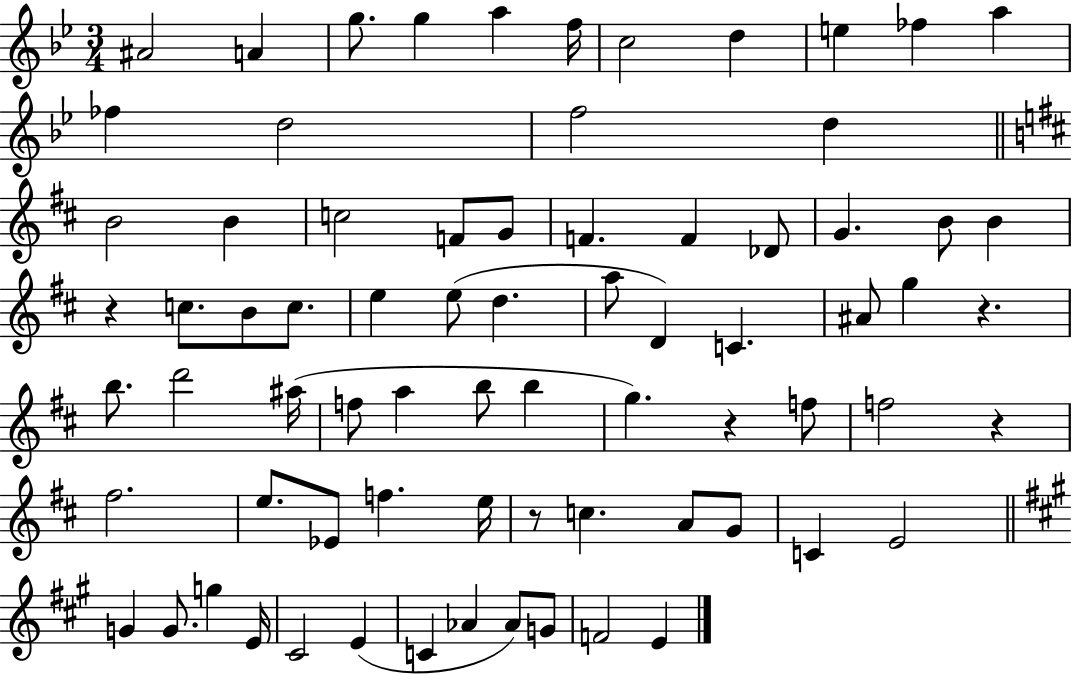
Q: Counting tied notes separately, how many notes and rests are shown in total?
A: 74